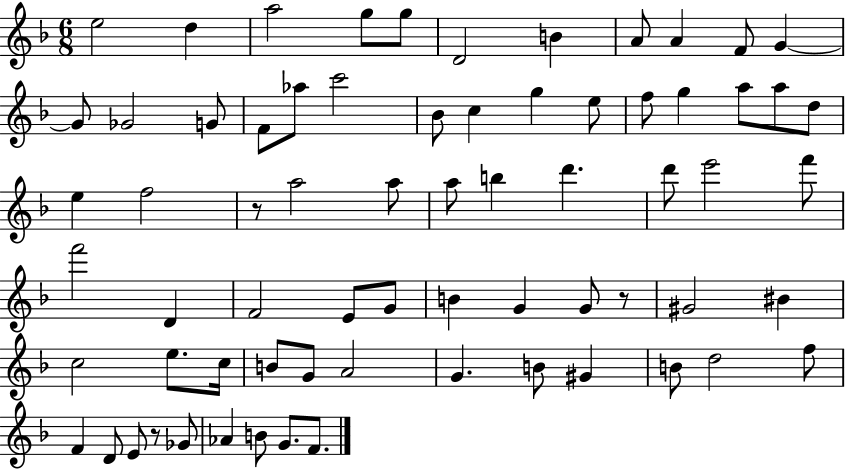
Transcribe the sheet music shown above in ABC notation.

X:1
T:
M:6/8
L:1/8
K:F
e4 d2 | a4 g g | D4 =B2 | A A2 F G2- |
G _G4 =G | F _a c'4 | B c2 g2 e | f g2 a a d |
e2 f4 | z a4 a | a =b2 d'3 | d' e'4 f' |
f'4 D2 | F4 E G | =B2 G2 G z | ^G4 ^B2 |
c4 e3/2 c/2 | =B G A4 | G3 =B ^G2 | =B d4 f |
F2 D E z _G | _A2 =B G3/2 F3/2 |]